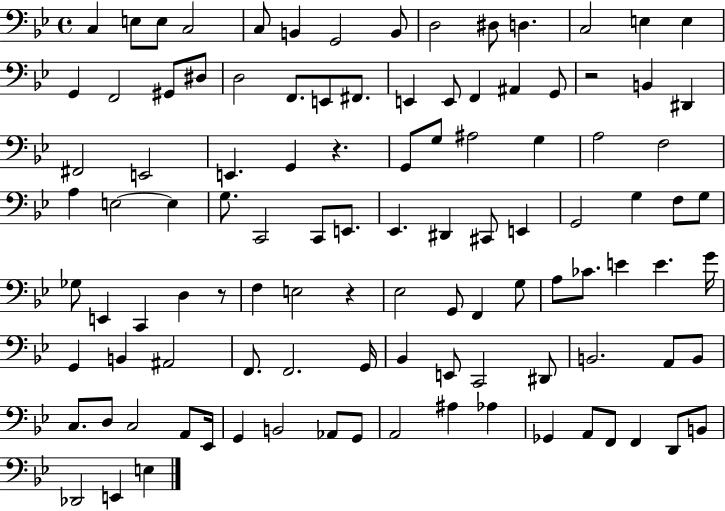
C3/q E3/e E3/e C3/h C3/e B2/q G2/h B2/e D3/h D#3/e D3/q. C3/h E3/q E3/q G2/q F2/h G#2/e D#3/e D3/h F2/e. E2/e F#2/e. E2/q E2/e F2/q A#2/q G2/e R/h B2/q D#2/q F#2/h E2/h E2/q. G2/q R/q. G2/e G3/e A#3/h G3/q A3/h F3/h A3/q E3/h E3/q G3/e. C2/h C2/e E2/e. Eb2/q. D#2/q C#2/e E2/q G2/h G3/q F3/e G3/e Gb3/e E2/q C2/q D3/q R/e F3/q E3/h R/q Eb3/h G2/e F2/q G3/e A3/e Cb4/e. E4/q E4/q. G4/s G2/q B2/q A#2/h F2/e. F2/h. G2/s Bb2/q E2/e C2/h D#2/e B2/h. A2/e B2/e C3/e. D3/e C3/h A2/e Eb2/s G2/q B2/h Ab2/e G2/e A2/h A#3/q Ab3/q Gb2/q A2/e F2/e F2/q D2/e B2/e Db2/h E2/q E3/q